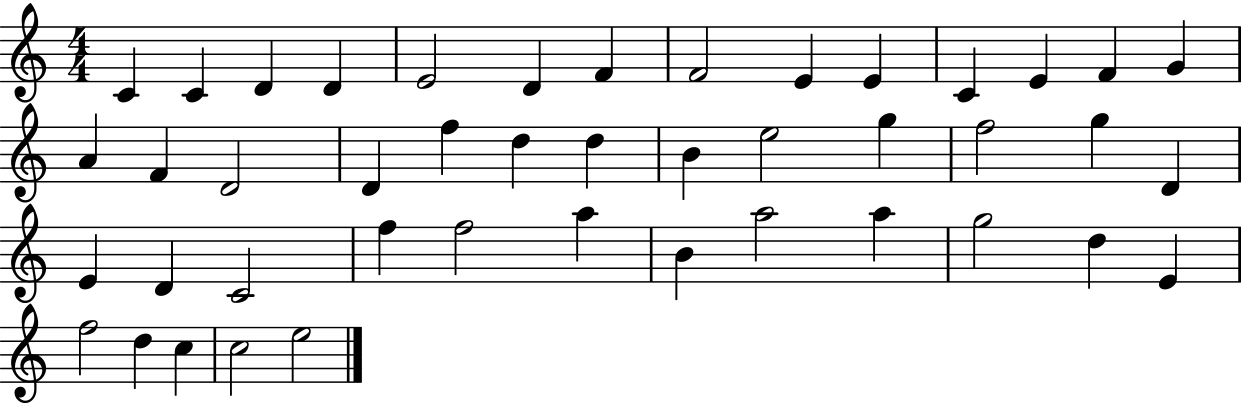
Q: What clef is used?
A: treble